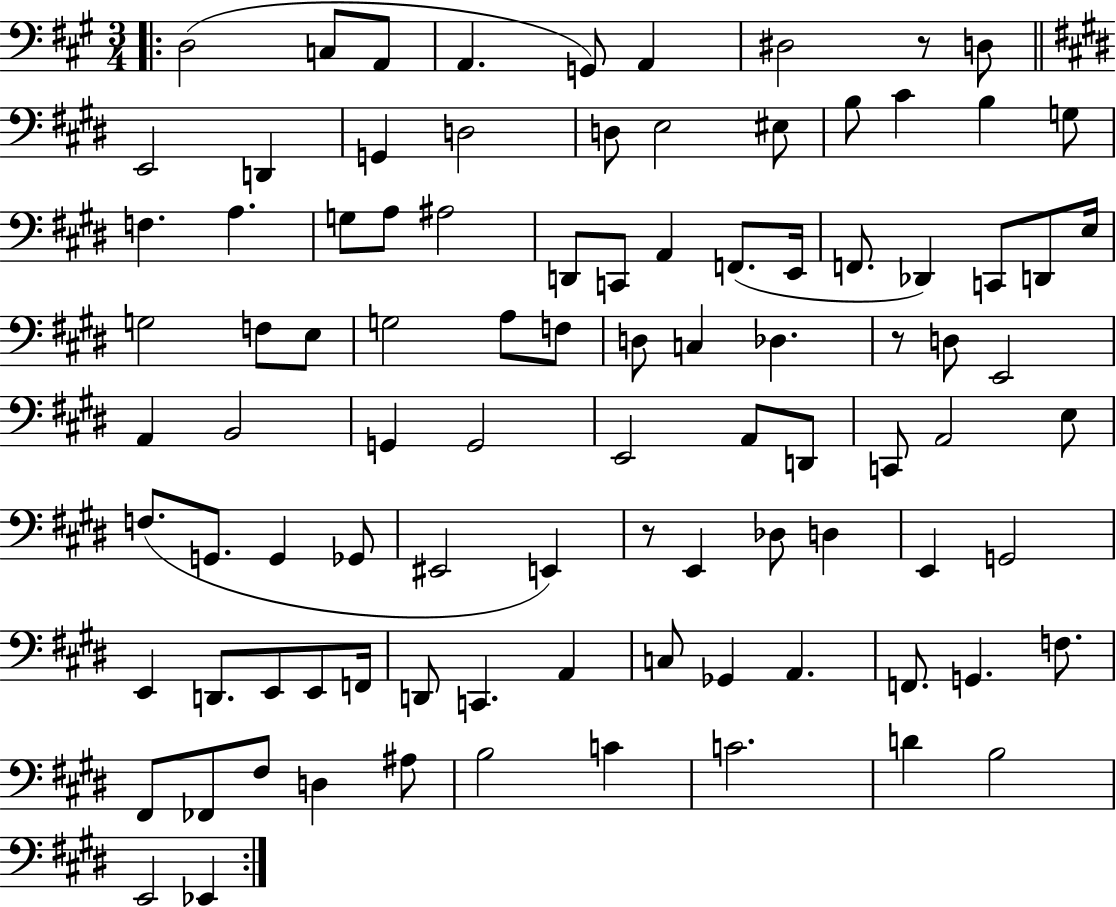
{
  \clef bass
  \numericTimeSignature
  \time 3/4
  \key a \major
  \repeat volta 2 { \bar ".|:" d2( c8 a,8 | a,4. g,8) a,4 | dis2 r8 d8 | \bar "||" \break \key e \major e,2 d,4 | g,4 d2 | d8 e2 eis8 | b8 cis'4 b4 g8 | \break f4. a4. | g8 a8 ais2 | d,8 c,8 a,4 f,8.( e,16 | f,8. des,4) c,8 d,8 e16 | \break g2 f8 e8 | g2 a8 f8 | d8 c4 des4. | r8 d8 e,2 | \break a,4 b,2 | g,4 g,2 | e,2 a,8 d,8 | c,8 a,2 e8 | \break f8.( g,8. g,4 ges,8 | eis,2 e,4) | r8 e,4 des8 d4 | e,4 g,2 | \break e,4 d,8. e,8 e,8 f,16 | d,8 c,4. a,4 | c8 ges,4 a,4. | f,8. g,4. f8. | \break fis,8 fes,8 fis8 d4 ais8 | b2 c'4 | c'2. | d'4 b2 | \break e,2 ees,4 | }
}